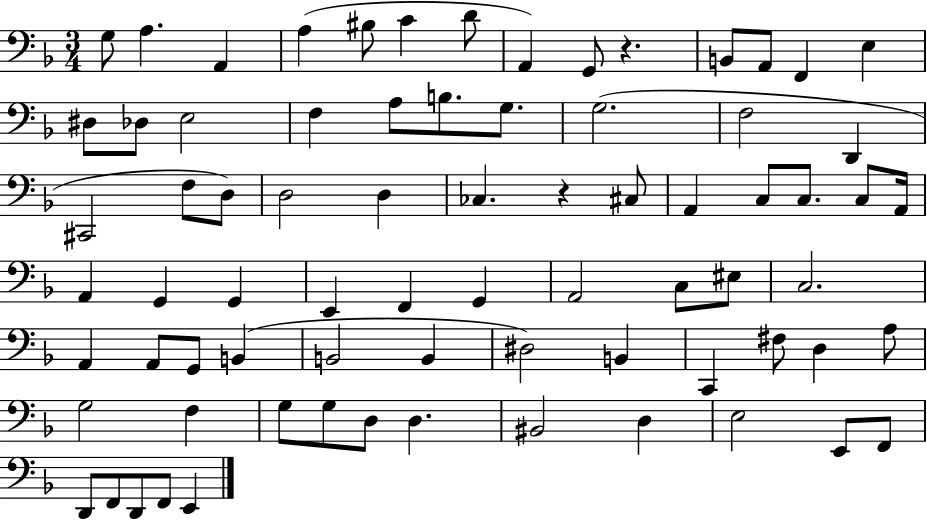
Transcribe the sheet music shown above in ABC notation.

X:1
T:
M:3/4
L:1/8
K:F clef=bass
G, A,3 A,,2 | (A,2 ^B, C2 D | A,,2) G,, z3 | =B,, A,, F,,2 E,2 |
^D, _D, E,4 | F,2 A, =B,3/2 G,3/2 | (G,6 | F,4 D,,2 |
^C,,4 F, D,) | D,4 D,2 | _C,3 z2 ^C, | A,,2 C, C,3/2 C, A,,/2 |
A,,2 G,,2 G,,2 | E,,2 F,,2 G,,2 | A,,4 C, ^E, | C,6 |
A,,2 A,, G,, (=B,,2 | =B,,4 =B,,2 | ^D,4) =B,,2 | C,,2 ^F, D,2 A, |
G,4 F,2 | G, G, D, D,3 | ^B,,4 D,2 | E,4 E,, F,, |
D,, F,, D,, F,, E,,2 |]